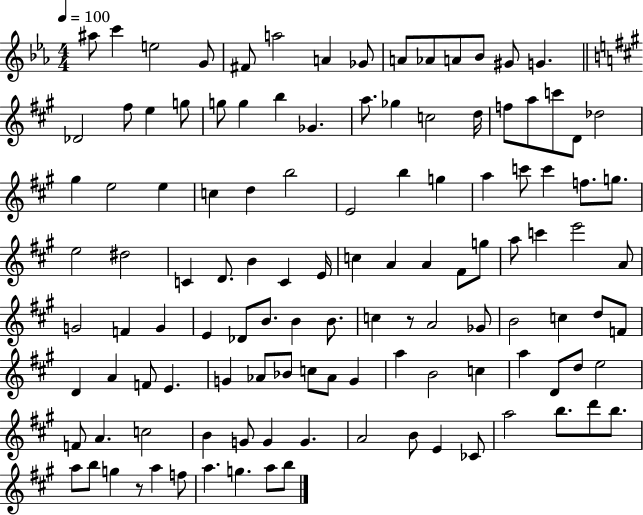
A#5/e C6/q E5/h G4/e F#4/e A5/h A4/q Gb4/e A4/e Ab4/e A4/e Bb4/e G#4/e G4/q. Db4/h F#5/e E5/q G5/e G5/e G5/q B5/q Gb4/q. A5/e. Gb5/q C5/h D5/s F5/e A5/e C6/e D4/e Db5/h G#5/q E5/h E5/q C5/q D5/q B5/h E4/h B5/q G5/q A5/q C6/e C6/q F5/e. G5/e. E5/h D#5/h C4/q D4/e. B4/q C4/q E4/s C5/q A4/q A4/q F#4/e G5/e A5/e C6/q E6/h A4/e G4/h F4/q G4/q E4/q Db4/e B4/e. B4/q B4/e. C5/q R/e A4/h Gb4/e B4/h C5/q D5/e F4/e D4/q A4/q F4/e E4/q. G4/q Ab4/e Bb4/e C5/e Ab4/e G4/q A5/q B4/h C5/q A5/q D4/e D5/e E5/h F4/e A4/q. C5/h B4/q G4/e G4/q G4/q. A4/h B4/e E4/q Cb4/e A5/h B5/e. D6/e B5/e. A5/e B5/e G5/q R/e A5/q F5/e A5/q. G5/q. A5/e B5/e